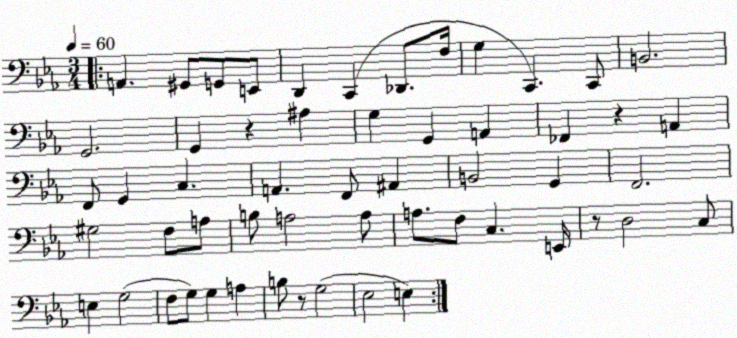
X:1
T:
M:3/4
L:1/8
Q:1/4=60
K:Eb clef=bass
|: =A,,3 ^G,, =G,, =E,, | D,,2 (C,,2 _D,,3/2 F,/2 | G,2 C,,3) C,, | =B,,6 |
G,,6 | G,,2 z2 ^A,2 | G,2 G,,2 =A,,2 | _F,,2 z2 =A,,2 |
F,, G,,2 C,3 | =A,,3 F,, ^A,,2 | =B,,4 G,,2 | F,,6 |
^G,4 F, =A, | =B, =A,4 =A, | =A,3/2 F, C,3 =E,,/2 | z D,4 C, |
=E,2 (G,4 | F, G,) G,2 =A,2 | =B, z (G,4 | E,4 =E,2) :|